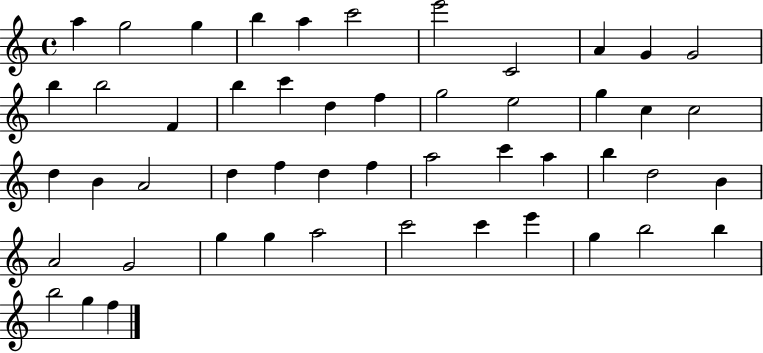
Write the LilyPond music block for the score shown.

{
  \clef treble
  \time 4/4
  \defaultTimeSignature
  \key c \major
  a''4 g''2 g''4 | b''4 a''4 c'''2 | e'''2 c'2 | a'4 g'4 g'2 | \break b''4 b''2 f'4 | b''4 c'''4 d''4 f''4 | g''2 e''2 | g''4 c''4 c''2 | \break d''4 b'4 a'2 | d''4 f''4 d''4 f''4 | a''2 c'''4 a''4 | b''4 d''2 b'4 | \break a'2 g'2 | g''4 g''4 a''2 | c'''2 c'''4 e'''4 | g''4 b''2 b''4 | \break b''2 g''4 f''4 | \bar "|."
}